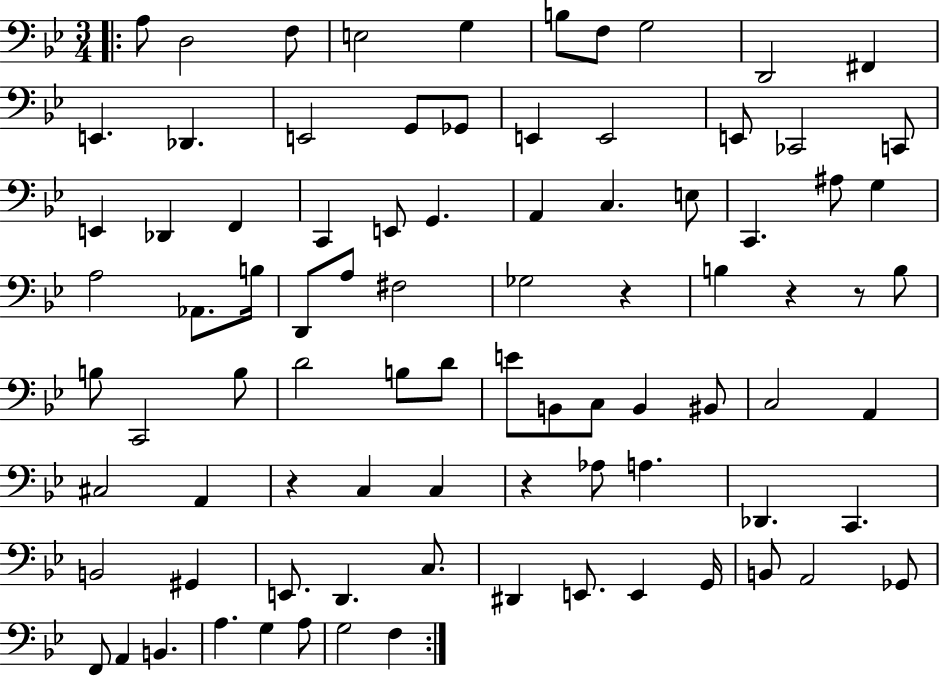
A3/e D3/h F3/e E3/h G3/q B3/e F3/e G3/h D2/h F#2/q E2/q. Db2/q. E2/h G2/e Gb2/e E2/q E2/h E2/e Cb2/h C2/e E2/q Db2/q F2/q C2/q E2/e G2/q. A2/q C3/q. E3/e C2/q. A#3/e G3/q A3/h Ab2/e. B3/s D2/e A3/e F#3/h Gb3/h R/q B3/q R/q R/e B3/e B3/e C2/h B3/e D4/h B3/e D4/e E4/e B2/e C3/e B2/q B#2/e C3/h A2/q C#3/h A2/q R/q C3/q C3/q R/q Ab3/e A3/q. Db2/q. C2/q. B2/h G#2/q E2/e. D2/q. C3/e. D#2/q E2/e. E2/q G2/s B2/e A2/h Gb2/e F2/e A2/q B2/q. A3/q. G3/q A3/e G3/h F3/q